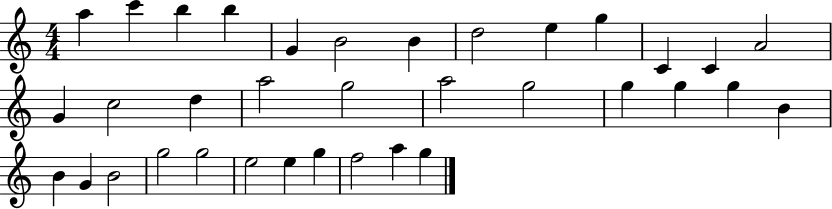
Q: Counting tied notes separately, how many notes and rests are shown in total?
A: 35